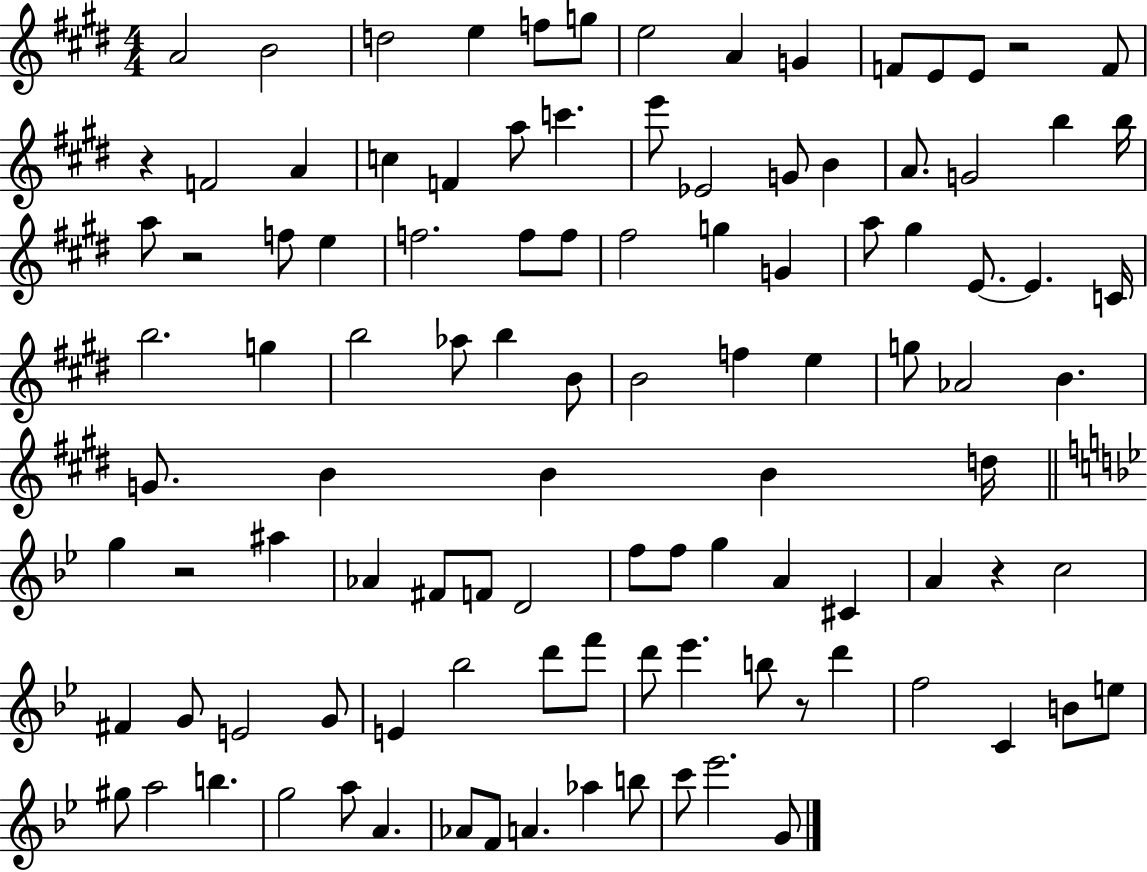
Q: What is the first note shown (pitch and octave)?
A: A4